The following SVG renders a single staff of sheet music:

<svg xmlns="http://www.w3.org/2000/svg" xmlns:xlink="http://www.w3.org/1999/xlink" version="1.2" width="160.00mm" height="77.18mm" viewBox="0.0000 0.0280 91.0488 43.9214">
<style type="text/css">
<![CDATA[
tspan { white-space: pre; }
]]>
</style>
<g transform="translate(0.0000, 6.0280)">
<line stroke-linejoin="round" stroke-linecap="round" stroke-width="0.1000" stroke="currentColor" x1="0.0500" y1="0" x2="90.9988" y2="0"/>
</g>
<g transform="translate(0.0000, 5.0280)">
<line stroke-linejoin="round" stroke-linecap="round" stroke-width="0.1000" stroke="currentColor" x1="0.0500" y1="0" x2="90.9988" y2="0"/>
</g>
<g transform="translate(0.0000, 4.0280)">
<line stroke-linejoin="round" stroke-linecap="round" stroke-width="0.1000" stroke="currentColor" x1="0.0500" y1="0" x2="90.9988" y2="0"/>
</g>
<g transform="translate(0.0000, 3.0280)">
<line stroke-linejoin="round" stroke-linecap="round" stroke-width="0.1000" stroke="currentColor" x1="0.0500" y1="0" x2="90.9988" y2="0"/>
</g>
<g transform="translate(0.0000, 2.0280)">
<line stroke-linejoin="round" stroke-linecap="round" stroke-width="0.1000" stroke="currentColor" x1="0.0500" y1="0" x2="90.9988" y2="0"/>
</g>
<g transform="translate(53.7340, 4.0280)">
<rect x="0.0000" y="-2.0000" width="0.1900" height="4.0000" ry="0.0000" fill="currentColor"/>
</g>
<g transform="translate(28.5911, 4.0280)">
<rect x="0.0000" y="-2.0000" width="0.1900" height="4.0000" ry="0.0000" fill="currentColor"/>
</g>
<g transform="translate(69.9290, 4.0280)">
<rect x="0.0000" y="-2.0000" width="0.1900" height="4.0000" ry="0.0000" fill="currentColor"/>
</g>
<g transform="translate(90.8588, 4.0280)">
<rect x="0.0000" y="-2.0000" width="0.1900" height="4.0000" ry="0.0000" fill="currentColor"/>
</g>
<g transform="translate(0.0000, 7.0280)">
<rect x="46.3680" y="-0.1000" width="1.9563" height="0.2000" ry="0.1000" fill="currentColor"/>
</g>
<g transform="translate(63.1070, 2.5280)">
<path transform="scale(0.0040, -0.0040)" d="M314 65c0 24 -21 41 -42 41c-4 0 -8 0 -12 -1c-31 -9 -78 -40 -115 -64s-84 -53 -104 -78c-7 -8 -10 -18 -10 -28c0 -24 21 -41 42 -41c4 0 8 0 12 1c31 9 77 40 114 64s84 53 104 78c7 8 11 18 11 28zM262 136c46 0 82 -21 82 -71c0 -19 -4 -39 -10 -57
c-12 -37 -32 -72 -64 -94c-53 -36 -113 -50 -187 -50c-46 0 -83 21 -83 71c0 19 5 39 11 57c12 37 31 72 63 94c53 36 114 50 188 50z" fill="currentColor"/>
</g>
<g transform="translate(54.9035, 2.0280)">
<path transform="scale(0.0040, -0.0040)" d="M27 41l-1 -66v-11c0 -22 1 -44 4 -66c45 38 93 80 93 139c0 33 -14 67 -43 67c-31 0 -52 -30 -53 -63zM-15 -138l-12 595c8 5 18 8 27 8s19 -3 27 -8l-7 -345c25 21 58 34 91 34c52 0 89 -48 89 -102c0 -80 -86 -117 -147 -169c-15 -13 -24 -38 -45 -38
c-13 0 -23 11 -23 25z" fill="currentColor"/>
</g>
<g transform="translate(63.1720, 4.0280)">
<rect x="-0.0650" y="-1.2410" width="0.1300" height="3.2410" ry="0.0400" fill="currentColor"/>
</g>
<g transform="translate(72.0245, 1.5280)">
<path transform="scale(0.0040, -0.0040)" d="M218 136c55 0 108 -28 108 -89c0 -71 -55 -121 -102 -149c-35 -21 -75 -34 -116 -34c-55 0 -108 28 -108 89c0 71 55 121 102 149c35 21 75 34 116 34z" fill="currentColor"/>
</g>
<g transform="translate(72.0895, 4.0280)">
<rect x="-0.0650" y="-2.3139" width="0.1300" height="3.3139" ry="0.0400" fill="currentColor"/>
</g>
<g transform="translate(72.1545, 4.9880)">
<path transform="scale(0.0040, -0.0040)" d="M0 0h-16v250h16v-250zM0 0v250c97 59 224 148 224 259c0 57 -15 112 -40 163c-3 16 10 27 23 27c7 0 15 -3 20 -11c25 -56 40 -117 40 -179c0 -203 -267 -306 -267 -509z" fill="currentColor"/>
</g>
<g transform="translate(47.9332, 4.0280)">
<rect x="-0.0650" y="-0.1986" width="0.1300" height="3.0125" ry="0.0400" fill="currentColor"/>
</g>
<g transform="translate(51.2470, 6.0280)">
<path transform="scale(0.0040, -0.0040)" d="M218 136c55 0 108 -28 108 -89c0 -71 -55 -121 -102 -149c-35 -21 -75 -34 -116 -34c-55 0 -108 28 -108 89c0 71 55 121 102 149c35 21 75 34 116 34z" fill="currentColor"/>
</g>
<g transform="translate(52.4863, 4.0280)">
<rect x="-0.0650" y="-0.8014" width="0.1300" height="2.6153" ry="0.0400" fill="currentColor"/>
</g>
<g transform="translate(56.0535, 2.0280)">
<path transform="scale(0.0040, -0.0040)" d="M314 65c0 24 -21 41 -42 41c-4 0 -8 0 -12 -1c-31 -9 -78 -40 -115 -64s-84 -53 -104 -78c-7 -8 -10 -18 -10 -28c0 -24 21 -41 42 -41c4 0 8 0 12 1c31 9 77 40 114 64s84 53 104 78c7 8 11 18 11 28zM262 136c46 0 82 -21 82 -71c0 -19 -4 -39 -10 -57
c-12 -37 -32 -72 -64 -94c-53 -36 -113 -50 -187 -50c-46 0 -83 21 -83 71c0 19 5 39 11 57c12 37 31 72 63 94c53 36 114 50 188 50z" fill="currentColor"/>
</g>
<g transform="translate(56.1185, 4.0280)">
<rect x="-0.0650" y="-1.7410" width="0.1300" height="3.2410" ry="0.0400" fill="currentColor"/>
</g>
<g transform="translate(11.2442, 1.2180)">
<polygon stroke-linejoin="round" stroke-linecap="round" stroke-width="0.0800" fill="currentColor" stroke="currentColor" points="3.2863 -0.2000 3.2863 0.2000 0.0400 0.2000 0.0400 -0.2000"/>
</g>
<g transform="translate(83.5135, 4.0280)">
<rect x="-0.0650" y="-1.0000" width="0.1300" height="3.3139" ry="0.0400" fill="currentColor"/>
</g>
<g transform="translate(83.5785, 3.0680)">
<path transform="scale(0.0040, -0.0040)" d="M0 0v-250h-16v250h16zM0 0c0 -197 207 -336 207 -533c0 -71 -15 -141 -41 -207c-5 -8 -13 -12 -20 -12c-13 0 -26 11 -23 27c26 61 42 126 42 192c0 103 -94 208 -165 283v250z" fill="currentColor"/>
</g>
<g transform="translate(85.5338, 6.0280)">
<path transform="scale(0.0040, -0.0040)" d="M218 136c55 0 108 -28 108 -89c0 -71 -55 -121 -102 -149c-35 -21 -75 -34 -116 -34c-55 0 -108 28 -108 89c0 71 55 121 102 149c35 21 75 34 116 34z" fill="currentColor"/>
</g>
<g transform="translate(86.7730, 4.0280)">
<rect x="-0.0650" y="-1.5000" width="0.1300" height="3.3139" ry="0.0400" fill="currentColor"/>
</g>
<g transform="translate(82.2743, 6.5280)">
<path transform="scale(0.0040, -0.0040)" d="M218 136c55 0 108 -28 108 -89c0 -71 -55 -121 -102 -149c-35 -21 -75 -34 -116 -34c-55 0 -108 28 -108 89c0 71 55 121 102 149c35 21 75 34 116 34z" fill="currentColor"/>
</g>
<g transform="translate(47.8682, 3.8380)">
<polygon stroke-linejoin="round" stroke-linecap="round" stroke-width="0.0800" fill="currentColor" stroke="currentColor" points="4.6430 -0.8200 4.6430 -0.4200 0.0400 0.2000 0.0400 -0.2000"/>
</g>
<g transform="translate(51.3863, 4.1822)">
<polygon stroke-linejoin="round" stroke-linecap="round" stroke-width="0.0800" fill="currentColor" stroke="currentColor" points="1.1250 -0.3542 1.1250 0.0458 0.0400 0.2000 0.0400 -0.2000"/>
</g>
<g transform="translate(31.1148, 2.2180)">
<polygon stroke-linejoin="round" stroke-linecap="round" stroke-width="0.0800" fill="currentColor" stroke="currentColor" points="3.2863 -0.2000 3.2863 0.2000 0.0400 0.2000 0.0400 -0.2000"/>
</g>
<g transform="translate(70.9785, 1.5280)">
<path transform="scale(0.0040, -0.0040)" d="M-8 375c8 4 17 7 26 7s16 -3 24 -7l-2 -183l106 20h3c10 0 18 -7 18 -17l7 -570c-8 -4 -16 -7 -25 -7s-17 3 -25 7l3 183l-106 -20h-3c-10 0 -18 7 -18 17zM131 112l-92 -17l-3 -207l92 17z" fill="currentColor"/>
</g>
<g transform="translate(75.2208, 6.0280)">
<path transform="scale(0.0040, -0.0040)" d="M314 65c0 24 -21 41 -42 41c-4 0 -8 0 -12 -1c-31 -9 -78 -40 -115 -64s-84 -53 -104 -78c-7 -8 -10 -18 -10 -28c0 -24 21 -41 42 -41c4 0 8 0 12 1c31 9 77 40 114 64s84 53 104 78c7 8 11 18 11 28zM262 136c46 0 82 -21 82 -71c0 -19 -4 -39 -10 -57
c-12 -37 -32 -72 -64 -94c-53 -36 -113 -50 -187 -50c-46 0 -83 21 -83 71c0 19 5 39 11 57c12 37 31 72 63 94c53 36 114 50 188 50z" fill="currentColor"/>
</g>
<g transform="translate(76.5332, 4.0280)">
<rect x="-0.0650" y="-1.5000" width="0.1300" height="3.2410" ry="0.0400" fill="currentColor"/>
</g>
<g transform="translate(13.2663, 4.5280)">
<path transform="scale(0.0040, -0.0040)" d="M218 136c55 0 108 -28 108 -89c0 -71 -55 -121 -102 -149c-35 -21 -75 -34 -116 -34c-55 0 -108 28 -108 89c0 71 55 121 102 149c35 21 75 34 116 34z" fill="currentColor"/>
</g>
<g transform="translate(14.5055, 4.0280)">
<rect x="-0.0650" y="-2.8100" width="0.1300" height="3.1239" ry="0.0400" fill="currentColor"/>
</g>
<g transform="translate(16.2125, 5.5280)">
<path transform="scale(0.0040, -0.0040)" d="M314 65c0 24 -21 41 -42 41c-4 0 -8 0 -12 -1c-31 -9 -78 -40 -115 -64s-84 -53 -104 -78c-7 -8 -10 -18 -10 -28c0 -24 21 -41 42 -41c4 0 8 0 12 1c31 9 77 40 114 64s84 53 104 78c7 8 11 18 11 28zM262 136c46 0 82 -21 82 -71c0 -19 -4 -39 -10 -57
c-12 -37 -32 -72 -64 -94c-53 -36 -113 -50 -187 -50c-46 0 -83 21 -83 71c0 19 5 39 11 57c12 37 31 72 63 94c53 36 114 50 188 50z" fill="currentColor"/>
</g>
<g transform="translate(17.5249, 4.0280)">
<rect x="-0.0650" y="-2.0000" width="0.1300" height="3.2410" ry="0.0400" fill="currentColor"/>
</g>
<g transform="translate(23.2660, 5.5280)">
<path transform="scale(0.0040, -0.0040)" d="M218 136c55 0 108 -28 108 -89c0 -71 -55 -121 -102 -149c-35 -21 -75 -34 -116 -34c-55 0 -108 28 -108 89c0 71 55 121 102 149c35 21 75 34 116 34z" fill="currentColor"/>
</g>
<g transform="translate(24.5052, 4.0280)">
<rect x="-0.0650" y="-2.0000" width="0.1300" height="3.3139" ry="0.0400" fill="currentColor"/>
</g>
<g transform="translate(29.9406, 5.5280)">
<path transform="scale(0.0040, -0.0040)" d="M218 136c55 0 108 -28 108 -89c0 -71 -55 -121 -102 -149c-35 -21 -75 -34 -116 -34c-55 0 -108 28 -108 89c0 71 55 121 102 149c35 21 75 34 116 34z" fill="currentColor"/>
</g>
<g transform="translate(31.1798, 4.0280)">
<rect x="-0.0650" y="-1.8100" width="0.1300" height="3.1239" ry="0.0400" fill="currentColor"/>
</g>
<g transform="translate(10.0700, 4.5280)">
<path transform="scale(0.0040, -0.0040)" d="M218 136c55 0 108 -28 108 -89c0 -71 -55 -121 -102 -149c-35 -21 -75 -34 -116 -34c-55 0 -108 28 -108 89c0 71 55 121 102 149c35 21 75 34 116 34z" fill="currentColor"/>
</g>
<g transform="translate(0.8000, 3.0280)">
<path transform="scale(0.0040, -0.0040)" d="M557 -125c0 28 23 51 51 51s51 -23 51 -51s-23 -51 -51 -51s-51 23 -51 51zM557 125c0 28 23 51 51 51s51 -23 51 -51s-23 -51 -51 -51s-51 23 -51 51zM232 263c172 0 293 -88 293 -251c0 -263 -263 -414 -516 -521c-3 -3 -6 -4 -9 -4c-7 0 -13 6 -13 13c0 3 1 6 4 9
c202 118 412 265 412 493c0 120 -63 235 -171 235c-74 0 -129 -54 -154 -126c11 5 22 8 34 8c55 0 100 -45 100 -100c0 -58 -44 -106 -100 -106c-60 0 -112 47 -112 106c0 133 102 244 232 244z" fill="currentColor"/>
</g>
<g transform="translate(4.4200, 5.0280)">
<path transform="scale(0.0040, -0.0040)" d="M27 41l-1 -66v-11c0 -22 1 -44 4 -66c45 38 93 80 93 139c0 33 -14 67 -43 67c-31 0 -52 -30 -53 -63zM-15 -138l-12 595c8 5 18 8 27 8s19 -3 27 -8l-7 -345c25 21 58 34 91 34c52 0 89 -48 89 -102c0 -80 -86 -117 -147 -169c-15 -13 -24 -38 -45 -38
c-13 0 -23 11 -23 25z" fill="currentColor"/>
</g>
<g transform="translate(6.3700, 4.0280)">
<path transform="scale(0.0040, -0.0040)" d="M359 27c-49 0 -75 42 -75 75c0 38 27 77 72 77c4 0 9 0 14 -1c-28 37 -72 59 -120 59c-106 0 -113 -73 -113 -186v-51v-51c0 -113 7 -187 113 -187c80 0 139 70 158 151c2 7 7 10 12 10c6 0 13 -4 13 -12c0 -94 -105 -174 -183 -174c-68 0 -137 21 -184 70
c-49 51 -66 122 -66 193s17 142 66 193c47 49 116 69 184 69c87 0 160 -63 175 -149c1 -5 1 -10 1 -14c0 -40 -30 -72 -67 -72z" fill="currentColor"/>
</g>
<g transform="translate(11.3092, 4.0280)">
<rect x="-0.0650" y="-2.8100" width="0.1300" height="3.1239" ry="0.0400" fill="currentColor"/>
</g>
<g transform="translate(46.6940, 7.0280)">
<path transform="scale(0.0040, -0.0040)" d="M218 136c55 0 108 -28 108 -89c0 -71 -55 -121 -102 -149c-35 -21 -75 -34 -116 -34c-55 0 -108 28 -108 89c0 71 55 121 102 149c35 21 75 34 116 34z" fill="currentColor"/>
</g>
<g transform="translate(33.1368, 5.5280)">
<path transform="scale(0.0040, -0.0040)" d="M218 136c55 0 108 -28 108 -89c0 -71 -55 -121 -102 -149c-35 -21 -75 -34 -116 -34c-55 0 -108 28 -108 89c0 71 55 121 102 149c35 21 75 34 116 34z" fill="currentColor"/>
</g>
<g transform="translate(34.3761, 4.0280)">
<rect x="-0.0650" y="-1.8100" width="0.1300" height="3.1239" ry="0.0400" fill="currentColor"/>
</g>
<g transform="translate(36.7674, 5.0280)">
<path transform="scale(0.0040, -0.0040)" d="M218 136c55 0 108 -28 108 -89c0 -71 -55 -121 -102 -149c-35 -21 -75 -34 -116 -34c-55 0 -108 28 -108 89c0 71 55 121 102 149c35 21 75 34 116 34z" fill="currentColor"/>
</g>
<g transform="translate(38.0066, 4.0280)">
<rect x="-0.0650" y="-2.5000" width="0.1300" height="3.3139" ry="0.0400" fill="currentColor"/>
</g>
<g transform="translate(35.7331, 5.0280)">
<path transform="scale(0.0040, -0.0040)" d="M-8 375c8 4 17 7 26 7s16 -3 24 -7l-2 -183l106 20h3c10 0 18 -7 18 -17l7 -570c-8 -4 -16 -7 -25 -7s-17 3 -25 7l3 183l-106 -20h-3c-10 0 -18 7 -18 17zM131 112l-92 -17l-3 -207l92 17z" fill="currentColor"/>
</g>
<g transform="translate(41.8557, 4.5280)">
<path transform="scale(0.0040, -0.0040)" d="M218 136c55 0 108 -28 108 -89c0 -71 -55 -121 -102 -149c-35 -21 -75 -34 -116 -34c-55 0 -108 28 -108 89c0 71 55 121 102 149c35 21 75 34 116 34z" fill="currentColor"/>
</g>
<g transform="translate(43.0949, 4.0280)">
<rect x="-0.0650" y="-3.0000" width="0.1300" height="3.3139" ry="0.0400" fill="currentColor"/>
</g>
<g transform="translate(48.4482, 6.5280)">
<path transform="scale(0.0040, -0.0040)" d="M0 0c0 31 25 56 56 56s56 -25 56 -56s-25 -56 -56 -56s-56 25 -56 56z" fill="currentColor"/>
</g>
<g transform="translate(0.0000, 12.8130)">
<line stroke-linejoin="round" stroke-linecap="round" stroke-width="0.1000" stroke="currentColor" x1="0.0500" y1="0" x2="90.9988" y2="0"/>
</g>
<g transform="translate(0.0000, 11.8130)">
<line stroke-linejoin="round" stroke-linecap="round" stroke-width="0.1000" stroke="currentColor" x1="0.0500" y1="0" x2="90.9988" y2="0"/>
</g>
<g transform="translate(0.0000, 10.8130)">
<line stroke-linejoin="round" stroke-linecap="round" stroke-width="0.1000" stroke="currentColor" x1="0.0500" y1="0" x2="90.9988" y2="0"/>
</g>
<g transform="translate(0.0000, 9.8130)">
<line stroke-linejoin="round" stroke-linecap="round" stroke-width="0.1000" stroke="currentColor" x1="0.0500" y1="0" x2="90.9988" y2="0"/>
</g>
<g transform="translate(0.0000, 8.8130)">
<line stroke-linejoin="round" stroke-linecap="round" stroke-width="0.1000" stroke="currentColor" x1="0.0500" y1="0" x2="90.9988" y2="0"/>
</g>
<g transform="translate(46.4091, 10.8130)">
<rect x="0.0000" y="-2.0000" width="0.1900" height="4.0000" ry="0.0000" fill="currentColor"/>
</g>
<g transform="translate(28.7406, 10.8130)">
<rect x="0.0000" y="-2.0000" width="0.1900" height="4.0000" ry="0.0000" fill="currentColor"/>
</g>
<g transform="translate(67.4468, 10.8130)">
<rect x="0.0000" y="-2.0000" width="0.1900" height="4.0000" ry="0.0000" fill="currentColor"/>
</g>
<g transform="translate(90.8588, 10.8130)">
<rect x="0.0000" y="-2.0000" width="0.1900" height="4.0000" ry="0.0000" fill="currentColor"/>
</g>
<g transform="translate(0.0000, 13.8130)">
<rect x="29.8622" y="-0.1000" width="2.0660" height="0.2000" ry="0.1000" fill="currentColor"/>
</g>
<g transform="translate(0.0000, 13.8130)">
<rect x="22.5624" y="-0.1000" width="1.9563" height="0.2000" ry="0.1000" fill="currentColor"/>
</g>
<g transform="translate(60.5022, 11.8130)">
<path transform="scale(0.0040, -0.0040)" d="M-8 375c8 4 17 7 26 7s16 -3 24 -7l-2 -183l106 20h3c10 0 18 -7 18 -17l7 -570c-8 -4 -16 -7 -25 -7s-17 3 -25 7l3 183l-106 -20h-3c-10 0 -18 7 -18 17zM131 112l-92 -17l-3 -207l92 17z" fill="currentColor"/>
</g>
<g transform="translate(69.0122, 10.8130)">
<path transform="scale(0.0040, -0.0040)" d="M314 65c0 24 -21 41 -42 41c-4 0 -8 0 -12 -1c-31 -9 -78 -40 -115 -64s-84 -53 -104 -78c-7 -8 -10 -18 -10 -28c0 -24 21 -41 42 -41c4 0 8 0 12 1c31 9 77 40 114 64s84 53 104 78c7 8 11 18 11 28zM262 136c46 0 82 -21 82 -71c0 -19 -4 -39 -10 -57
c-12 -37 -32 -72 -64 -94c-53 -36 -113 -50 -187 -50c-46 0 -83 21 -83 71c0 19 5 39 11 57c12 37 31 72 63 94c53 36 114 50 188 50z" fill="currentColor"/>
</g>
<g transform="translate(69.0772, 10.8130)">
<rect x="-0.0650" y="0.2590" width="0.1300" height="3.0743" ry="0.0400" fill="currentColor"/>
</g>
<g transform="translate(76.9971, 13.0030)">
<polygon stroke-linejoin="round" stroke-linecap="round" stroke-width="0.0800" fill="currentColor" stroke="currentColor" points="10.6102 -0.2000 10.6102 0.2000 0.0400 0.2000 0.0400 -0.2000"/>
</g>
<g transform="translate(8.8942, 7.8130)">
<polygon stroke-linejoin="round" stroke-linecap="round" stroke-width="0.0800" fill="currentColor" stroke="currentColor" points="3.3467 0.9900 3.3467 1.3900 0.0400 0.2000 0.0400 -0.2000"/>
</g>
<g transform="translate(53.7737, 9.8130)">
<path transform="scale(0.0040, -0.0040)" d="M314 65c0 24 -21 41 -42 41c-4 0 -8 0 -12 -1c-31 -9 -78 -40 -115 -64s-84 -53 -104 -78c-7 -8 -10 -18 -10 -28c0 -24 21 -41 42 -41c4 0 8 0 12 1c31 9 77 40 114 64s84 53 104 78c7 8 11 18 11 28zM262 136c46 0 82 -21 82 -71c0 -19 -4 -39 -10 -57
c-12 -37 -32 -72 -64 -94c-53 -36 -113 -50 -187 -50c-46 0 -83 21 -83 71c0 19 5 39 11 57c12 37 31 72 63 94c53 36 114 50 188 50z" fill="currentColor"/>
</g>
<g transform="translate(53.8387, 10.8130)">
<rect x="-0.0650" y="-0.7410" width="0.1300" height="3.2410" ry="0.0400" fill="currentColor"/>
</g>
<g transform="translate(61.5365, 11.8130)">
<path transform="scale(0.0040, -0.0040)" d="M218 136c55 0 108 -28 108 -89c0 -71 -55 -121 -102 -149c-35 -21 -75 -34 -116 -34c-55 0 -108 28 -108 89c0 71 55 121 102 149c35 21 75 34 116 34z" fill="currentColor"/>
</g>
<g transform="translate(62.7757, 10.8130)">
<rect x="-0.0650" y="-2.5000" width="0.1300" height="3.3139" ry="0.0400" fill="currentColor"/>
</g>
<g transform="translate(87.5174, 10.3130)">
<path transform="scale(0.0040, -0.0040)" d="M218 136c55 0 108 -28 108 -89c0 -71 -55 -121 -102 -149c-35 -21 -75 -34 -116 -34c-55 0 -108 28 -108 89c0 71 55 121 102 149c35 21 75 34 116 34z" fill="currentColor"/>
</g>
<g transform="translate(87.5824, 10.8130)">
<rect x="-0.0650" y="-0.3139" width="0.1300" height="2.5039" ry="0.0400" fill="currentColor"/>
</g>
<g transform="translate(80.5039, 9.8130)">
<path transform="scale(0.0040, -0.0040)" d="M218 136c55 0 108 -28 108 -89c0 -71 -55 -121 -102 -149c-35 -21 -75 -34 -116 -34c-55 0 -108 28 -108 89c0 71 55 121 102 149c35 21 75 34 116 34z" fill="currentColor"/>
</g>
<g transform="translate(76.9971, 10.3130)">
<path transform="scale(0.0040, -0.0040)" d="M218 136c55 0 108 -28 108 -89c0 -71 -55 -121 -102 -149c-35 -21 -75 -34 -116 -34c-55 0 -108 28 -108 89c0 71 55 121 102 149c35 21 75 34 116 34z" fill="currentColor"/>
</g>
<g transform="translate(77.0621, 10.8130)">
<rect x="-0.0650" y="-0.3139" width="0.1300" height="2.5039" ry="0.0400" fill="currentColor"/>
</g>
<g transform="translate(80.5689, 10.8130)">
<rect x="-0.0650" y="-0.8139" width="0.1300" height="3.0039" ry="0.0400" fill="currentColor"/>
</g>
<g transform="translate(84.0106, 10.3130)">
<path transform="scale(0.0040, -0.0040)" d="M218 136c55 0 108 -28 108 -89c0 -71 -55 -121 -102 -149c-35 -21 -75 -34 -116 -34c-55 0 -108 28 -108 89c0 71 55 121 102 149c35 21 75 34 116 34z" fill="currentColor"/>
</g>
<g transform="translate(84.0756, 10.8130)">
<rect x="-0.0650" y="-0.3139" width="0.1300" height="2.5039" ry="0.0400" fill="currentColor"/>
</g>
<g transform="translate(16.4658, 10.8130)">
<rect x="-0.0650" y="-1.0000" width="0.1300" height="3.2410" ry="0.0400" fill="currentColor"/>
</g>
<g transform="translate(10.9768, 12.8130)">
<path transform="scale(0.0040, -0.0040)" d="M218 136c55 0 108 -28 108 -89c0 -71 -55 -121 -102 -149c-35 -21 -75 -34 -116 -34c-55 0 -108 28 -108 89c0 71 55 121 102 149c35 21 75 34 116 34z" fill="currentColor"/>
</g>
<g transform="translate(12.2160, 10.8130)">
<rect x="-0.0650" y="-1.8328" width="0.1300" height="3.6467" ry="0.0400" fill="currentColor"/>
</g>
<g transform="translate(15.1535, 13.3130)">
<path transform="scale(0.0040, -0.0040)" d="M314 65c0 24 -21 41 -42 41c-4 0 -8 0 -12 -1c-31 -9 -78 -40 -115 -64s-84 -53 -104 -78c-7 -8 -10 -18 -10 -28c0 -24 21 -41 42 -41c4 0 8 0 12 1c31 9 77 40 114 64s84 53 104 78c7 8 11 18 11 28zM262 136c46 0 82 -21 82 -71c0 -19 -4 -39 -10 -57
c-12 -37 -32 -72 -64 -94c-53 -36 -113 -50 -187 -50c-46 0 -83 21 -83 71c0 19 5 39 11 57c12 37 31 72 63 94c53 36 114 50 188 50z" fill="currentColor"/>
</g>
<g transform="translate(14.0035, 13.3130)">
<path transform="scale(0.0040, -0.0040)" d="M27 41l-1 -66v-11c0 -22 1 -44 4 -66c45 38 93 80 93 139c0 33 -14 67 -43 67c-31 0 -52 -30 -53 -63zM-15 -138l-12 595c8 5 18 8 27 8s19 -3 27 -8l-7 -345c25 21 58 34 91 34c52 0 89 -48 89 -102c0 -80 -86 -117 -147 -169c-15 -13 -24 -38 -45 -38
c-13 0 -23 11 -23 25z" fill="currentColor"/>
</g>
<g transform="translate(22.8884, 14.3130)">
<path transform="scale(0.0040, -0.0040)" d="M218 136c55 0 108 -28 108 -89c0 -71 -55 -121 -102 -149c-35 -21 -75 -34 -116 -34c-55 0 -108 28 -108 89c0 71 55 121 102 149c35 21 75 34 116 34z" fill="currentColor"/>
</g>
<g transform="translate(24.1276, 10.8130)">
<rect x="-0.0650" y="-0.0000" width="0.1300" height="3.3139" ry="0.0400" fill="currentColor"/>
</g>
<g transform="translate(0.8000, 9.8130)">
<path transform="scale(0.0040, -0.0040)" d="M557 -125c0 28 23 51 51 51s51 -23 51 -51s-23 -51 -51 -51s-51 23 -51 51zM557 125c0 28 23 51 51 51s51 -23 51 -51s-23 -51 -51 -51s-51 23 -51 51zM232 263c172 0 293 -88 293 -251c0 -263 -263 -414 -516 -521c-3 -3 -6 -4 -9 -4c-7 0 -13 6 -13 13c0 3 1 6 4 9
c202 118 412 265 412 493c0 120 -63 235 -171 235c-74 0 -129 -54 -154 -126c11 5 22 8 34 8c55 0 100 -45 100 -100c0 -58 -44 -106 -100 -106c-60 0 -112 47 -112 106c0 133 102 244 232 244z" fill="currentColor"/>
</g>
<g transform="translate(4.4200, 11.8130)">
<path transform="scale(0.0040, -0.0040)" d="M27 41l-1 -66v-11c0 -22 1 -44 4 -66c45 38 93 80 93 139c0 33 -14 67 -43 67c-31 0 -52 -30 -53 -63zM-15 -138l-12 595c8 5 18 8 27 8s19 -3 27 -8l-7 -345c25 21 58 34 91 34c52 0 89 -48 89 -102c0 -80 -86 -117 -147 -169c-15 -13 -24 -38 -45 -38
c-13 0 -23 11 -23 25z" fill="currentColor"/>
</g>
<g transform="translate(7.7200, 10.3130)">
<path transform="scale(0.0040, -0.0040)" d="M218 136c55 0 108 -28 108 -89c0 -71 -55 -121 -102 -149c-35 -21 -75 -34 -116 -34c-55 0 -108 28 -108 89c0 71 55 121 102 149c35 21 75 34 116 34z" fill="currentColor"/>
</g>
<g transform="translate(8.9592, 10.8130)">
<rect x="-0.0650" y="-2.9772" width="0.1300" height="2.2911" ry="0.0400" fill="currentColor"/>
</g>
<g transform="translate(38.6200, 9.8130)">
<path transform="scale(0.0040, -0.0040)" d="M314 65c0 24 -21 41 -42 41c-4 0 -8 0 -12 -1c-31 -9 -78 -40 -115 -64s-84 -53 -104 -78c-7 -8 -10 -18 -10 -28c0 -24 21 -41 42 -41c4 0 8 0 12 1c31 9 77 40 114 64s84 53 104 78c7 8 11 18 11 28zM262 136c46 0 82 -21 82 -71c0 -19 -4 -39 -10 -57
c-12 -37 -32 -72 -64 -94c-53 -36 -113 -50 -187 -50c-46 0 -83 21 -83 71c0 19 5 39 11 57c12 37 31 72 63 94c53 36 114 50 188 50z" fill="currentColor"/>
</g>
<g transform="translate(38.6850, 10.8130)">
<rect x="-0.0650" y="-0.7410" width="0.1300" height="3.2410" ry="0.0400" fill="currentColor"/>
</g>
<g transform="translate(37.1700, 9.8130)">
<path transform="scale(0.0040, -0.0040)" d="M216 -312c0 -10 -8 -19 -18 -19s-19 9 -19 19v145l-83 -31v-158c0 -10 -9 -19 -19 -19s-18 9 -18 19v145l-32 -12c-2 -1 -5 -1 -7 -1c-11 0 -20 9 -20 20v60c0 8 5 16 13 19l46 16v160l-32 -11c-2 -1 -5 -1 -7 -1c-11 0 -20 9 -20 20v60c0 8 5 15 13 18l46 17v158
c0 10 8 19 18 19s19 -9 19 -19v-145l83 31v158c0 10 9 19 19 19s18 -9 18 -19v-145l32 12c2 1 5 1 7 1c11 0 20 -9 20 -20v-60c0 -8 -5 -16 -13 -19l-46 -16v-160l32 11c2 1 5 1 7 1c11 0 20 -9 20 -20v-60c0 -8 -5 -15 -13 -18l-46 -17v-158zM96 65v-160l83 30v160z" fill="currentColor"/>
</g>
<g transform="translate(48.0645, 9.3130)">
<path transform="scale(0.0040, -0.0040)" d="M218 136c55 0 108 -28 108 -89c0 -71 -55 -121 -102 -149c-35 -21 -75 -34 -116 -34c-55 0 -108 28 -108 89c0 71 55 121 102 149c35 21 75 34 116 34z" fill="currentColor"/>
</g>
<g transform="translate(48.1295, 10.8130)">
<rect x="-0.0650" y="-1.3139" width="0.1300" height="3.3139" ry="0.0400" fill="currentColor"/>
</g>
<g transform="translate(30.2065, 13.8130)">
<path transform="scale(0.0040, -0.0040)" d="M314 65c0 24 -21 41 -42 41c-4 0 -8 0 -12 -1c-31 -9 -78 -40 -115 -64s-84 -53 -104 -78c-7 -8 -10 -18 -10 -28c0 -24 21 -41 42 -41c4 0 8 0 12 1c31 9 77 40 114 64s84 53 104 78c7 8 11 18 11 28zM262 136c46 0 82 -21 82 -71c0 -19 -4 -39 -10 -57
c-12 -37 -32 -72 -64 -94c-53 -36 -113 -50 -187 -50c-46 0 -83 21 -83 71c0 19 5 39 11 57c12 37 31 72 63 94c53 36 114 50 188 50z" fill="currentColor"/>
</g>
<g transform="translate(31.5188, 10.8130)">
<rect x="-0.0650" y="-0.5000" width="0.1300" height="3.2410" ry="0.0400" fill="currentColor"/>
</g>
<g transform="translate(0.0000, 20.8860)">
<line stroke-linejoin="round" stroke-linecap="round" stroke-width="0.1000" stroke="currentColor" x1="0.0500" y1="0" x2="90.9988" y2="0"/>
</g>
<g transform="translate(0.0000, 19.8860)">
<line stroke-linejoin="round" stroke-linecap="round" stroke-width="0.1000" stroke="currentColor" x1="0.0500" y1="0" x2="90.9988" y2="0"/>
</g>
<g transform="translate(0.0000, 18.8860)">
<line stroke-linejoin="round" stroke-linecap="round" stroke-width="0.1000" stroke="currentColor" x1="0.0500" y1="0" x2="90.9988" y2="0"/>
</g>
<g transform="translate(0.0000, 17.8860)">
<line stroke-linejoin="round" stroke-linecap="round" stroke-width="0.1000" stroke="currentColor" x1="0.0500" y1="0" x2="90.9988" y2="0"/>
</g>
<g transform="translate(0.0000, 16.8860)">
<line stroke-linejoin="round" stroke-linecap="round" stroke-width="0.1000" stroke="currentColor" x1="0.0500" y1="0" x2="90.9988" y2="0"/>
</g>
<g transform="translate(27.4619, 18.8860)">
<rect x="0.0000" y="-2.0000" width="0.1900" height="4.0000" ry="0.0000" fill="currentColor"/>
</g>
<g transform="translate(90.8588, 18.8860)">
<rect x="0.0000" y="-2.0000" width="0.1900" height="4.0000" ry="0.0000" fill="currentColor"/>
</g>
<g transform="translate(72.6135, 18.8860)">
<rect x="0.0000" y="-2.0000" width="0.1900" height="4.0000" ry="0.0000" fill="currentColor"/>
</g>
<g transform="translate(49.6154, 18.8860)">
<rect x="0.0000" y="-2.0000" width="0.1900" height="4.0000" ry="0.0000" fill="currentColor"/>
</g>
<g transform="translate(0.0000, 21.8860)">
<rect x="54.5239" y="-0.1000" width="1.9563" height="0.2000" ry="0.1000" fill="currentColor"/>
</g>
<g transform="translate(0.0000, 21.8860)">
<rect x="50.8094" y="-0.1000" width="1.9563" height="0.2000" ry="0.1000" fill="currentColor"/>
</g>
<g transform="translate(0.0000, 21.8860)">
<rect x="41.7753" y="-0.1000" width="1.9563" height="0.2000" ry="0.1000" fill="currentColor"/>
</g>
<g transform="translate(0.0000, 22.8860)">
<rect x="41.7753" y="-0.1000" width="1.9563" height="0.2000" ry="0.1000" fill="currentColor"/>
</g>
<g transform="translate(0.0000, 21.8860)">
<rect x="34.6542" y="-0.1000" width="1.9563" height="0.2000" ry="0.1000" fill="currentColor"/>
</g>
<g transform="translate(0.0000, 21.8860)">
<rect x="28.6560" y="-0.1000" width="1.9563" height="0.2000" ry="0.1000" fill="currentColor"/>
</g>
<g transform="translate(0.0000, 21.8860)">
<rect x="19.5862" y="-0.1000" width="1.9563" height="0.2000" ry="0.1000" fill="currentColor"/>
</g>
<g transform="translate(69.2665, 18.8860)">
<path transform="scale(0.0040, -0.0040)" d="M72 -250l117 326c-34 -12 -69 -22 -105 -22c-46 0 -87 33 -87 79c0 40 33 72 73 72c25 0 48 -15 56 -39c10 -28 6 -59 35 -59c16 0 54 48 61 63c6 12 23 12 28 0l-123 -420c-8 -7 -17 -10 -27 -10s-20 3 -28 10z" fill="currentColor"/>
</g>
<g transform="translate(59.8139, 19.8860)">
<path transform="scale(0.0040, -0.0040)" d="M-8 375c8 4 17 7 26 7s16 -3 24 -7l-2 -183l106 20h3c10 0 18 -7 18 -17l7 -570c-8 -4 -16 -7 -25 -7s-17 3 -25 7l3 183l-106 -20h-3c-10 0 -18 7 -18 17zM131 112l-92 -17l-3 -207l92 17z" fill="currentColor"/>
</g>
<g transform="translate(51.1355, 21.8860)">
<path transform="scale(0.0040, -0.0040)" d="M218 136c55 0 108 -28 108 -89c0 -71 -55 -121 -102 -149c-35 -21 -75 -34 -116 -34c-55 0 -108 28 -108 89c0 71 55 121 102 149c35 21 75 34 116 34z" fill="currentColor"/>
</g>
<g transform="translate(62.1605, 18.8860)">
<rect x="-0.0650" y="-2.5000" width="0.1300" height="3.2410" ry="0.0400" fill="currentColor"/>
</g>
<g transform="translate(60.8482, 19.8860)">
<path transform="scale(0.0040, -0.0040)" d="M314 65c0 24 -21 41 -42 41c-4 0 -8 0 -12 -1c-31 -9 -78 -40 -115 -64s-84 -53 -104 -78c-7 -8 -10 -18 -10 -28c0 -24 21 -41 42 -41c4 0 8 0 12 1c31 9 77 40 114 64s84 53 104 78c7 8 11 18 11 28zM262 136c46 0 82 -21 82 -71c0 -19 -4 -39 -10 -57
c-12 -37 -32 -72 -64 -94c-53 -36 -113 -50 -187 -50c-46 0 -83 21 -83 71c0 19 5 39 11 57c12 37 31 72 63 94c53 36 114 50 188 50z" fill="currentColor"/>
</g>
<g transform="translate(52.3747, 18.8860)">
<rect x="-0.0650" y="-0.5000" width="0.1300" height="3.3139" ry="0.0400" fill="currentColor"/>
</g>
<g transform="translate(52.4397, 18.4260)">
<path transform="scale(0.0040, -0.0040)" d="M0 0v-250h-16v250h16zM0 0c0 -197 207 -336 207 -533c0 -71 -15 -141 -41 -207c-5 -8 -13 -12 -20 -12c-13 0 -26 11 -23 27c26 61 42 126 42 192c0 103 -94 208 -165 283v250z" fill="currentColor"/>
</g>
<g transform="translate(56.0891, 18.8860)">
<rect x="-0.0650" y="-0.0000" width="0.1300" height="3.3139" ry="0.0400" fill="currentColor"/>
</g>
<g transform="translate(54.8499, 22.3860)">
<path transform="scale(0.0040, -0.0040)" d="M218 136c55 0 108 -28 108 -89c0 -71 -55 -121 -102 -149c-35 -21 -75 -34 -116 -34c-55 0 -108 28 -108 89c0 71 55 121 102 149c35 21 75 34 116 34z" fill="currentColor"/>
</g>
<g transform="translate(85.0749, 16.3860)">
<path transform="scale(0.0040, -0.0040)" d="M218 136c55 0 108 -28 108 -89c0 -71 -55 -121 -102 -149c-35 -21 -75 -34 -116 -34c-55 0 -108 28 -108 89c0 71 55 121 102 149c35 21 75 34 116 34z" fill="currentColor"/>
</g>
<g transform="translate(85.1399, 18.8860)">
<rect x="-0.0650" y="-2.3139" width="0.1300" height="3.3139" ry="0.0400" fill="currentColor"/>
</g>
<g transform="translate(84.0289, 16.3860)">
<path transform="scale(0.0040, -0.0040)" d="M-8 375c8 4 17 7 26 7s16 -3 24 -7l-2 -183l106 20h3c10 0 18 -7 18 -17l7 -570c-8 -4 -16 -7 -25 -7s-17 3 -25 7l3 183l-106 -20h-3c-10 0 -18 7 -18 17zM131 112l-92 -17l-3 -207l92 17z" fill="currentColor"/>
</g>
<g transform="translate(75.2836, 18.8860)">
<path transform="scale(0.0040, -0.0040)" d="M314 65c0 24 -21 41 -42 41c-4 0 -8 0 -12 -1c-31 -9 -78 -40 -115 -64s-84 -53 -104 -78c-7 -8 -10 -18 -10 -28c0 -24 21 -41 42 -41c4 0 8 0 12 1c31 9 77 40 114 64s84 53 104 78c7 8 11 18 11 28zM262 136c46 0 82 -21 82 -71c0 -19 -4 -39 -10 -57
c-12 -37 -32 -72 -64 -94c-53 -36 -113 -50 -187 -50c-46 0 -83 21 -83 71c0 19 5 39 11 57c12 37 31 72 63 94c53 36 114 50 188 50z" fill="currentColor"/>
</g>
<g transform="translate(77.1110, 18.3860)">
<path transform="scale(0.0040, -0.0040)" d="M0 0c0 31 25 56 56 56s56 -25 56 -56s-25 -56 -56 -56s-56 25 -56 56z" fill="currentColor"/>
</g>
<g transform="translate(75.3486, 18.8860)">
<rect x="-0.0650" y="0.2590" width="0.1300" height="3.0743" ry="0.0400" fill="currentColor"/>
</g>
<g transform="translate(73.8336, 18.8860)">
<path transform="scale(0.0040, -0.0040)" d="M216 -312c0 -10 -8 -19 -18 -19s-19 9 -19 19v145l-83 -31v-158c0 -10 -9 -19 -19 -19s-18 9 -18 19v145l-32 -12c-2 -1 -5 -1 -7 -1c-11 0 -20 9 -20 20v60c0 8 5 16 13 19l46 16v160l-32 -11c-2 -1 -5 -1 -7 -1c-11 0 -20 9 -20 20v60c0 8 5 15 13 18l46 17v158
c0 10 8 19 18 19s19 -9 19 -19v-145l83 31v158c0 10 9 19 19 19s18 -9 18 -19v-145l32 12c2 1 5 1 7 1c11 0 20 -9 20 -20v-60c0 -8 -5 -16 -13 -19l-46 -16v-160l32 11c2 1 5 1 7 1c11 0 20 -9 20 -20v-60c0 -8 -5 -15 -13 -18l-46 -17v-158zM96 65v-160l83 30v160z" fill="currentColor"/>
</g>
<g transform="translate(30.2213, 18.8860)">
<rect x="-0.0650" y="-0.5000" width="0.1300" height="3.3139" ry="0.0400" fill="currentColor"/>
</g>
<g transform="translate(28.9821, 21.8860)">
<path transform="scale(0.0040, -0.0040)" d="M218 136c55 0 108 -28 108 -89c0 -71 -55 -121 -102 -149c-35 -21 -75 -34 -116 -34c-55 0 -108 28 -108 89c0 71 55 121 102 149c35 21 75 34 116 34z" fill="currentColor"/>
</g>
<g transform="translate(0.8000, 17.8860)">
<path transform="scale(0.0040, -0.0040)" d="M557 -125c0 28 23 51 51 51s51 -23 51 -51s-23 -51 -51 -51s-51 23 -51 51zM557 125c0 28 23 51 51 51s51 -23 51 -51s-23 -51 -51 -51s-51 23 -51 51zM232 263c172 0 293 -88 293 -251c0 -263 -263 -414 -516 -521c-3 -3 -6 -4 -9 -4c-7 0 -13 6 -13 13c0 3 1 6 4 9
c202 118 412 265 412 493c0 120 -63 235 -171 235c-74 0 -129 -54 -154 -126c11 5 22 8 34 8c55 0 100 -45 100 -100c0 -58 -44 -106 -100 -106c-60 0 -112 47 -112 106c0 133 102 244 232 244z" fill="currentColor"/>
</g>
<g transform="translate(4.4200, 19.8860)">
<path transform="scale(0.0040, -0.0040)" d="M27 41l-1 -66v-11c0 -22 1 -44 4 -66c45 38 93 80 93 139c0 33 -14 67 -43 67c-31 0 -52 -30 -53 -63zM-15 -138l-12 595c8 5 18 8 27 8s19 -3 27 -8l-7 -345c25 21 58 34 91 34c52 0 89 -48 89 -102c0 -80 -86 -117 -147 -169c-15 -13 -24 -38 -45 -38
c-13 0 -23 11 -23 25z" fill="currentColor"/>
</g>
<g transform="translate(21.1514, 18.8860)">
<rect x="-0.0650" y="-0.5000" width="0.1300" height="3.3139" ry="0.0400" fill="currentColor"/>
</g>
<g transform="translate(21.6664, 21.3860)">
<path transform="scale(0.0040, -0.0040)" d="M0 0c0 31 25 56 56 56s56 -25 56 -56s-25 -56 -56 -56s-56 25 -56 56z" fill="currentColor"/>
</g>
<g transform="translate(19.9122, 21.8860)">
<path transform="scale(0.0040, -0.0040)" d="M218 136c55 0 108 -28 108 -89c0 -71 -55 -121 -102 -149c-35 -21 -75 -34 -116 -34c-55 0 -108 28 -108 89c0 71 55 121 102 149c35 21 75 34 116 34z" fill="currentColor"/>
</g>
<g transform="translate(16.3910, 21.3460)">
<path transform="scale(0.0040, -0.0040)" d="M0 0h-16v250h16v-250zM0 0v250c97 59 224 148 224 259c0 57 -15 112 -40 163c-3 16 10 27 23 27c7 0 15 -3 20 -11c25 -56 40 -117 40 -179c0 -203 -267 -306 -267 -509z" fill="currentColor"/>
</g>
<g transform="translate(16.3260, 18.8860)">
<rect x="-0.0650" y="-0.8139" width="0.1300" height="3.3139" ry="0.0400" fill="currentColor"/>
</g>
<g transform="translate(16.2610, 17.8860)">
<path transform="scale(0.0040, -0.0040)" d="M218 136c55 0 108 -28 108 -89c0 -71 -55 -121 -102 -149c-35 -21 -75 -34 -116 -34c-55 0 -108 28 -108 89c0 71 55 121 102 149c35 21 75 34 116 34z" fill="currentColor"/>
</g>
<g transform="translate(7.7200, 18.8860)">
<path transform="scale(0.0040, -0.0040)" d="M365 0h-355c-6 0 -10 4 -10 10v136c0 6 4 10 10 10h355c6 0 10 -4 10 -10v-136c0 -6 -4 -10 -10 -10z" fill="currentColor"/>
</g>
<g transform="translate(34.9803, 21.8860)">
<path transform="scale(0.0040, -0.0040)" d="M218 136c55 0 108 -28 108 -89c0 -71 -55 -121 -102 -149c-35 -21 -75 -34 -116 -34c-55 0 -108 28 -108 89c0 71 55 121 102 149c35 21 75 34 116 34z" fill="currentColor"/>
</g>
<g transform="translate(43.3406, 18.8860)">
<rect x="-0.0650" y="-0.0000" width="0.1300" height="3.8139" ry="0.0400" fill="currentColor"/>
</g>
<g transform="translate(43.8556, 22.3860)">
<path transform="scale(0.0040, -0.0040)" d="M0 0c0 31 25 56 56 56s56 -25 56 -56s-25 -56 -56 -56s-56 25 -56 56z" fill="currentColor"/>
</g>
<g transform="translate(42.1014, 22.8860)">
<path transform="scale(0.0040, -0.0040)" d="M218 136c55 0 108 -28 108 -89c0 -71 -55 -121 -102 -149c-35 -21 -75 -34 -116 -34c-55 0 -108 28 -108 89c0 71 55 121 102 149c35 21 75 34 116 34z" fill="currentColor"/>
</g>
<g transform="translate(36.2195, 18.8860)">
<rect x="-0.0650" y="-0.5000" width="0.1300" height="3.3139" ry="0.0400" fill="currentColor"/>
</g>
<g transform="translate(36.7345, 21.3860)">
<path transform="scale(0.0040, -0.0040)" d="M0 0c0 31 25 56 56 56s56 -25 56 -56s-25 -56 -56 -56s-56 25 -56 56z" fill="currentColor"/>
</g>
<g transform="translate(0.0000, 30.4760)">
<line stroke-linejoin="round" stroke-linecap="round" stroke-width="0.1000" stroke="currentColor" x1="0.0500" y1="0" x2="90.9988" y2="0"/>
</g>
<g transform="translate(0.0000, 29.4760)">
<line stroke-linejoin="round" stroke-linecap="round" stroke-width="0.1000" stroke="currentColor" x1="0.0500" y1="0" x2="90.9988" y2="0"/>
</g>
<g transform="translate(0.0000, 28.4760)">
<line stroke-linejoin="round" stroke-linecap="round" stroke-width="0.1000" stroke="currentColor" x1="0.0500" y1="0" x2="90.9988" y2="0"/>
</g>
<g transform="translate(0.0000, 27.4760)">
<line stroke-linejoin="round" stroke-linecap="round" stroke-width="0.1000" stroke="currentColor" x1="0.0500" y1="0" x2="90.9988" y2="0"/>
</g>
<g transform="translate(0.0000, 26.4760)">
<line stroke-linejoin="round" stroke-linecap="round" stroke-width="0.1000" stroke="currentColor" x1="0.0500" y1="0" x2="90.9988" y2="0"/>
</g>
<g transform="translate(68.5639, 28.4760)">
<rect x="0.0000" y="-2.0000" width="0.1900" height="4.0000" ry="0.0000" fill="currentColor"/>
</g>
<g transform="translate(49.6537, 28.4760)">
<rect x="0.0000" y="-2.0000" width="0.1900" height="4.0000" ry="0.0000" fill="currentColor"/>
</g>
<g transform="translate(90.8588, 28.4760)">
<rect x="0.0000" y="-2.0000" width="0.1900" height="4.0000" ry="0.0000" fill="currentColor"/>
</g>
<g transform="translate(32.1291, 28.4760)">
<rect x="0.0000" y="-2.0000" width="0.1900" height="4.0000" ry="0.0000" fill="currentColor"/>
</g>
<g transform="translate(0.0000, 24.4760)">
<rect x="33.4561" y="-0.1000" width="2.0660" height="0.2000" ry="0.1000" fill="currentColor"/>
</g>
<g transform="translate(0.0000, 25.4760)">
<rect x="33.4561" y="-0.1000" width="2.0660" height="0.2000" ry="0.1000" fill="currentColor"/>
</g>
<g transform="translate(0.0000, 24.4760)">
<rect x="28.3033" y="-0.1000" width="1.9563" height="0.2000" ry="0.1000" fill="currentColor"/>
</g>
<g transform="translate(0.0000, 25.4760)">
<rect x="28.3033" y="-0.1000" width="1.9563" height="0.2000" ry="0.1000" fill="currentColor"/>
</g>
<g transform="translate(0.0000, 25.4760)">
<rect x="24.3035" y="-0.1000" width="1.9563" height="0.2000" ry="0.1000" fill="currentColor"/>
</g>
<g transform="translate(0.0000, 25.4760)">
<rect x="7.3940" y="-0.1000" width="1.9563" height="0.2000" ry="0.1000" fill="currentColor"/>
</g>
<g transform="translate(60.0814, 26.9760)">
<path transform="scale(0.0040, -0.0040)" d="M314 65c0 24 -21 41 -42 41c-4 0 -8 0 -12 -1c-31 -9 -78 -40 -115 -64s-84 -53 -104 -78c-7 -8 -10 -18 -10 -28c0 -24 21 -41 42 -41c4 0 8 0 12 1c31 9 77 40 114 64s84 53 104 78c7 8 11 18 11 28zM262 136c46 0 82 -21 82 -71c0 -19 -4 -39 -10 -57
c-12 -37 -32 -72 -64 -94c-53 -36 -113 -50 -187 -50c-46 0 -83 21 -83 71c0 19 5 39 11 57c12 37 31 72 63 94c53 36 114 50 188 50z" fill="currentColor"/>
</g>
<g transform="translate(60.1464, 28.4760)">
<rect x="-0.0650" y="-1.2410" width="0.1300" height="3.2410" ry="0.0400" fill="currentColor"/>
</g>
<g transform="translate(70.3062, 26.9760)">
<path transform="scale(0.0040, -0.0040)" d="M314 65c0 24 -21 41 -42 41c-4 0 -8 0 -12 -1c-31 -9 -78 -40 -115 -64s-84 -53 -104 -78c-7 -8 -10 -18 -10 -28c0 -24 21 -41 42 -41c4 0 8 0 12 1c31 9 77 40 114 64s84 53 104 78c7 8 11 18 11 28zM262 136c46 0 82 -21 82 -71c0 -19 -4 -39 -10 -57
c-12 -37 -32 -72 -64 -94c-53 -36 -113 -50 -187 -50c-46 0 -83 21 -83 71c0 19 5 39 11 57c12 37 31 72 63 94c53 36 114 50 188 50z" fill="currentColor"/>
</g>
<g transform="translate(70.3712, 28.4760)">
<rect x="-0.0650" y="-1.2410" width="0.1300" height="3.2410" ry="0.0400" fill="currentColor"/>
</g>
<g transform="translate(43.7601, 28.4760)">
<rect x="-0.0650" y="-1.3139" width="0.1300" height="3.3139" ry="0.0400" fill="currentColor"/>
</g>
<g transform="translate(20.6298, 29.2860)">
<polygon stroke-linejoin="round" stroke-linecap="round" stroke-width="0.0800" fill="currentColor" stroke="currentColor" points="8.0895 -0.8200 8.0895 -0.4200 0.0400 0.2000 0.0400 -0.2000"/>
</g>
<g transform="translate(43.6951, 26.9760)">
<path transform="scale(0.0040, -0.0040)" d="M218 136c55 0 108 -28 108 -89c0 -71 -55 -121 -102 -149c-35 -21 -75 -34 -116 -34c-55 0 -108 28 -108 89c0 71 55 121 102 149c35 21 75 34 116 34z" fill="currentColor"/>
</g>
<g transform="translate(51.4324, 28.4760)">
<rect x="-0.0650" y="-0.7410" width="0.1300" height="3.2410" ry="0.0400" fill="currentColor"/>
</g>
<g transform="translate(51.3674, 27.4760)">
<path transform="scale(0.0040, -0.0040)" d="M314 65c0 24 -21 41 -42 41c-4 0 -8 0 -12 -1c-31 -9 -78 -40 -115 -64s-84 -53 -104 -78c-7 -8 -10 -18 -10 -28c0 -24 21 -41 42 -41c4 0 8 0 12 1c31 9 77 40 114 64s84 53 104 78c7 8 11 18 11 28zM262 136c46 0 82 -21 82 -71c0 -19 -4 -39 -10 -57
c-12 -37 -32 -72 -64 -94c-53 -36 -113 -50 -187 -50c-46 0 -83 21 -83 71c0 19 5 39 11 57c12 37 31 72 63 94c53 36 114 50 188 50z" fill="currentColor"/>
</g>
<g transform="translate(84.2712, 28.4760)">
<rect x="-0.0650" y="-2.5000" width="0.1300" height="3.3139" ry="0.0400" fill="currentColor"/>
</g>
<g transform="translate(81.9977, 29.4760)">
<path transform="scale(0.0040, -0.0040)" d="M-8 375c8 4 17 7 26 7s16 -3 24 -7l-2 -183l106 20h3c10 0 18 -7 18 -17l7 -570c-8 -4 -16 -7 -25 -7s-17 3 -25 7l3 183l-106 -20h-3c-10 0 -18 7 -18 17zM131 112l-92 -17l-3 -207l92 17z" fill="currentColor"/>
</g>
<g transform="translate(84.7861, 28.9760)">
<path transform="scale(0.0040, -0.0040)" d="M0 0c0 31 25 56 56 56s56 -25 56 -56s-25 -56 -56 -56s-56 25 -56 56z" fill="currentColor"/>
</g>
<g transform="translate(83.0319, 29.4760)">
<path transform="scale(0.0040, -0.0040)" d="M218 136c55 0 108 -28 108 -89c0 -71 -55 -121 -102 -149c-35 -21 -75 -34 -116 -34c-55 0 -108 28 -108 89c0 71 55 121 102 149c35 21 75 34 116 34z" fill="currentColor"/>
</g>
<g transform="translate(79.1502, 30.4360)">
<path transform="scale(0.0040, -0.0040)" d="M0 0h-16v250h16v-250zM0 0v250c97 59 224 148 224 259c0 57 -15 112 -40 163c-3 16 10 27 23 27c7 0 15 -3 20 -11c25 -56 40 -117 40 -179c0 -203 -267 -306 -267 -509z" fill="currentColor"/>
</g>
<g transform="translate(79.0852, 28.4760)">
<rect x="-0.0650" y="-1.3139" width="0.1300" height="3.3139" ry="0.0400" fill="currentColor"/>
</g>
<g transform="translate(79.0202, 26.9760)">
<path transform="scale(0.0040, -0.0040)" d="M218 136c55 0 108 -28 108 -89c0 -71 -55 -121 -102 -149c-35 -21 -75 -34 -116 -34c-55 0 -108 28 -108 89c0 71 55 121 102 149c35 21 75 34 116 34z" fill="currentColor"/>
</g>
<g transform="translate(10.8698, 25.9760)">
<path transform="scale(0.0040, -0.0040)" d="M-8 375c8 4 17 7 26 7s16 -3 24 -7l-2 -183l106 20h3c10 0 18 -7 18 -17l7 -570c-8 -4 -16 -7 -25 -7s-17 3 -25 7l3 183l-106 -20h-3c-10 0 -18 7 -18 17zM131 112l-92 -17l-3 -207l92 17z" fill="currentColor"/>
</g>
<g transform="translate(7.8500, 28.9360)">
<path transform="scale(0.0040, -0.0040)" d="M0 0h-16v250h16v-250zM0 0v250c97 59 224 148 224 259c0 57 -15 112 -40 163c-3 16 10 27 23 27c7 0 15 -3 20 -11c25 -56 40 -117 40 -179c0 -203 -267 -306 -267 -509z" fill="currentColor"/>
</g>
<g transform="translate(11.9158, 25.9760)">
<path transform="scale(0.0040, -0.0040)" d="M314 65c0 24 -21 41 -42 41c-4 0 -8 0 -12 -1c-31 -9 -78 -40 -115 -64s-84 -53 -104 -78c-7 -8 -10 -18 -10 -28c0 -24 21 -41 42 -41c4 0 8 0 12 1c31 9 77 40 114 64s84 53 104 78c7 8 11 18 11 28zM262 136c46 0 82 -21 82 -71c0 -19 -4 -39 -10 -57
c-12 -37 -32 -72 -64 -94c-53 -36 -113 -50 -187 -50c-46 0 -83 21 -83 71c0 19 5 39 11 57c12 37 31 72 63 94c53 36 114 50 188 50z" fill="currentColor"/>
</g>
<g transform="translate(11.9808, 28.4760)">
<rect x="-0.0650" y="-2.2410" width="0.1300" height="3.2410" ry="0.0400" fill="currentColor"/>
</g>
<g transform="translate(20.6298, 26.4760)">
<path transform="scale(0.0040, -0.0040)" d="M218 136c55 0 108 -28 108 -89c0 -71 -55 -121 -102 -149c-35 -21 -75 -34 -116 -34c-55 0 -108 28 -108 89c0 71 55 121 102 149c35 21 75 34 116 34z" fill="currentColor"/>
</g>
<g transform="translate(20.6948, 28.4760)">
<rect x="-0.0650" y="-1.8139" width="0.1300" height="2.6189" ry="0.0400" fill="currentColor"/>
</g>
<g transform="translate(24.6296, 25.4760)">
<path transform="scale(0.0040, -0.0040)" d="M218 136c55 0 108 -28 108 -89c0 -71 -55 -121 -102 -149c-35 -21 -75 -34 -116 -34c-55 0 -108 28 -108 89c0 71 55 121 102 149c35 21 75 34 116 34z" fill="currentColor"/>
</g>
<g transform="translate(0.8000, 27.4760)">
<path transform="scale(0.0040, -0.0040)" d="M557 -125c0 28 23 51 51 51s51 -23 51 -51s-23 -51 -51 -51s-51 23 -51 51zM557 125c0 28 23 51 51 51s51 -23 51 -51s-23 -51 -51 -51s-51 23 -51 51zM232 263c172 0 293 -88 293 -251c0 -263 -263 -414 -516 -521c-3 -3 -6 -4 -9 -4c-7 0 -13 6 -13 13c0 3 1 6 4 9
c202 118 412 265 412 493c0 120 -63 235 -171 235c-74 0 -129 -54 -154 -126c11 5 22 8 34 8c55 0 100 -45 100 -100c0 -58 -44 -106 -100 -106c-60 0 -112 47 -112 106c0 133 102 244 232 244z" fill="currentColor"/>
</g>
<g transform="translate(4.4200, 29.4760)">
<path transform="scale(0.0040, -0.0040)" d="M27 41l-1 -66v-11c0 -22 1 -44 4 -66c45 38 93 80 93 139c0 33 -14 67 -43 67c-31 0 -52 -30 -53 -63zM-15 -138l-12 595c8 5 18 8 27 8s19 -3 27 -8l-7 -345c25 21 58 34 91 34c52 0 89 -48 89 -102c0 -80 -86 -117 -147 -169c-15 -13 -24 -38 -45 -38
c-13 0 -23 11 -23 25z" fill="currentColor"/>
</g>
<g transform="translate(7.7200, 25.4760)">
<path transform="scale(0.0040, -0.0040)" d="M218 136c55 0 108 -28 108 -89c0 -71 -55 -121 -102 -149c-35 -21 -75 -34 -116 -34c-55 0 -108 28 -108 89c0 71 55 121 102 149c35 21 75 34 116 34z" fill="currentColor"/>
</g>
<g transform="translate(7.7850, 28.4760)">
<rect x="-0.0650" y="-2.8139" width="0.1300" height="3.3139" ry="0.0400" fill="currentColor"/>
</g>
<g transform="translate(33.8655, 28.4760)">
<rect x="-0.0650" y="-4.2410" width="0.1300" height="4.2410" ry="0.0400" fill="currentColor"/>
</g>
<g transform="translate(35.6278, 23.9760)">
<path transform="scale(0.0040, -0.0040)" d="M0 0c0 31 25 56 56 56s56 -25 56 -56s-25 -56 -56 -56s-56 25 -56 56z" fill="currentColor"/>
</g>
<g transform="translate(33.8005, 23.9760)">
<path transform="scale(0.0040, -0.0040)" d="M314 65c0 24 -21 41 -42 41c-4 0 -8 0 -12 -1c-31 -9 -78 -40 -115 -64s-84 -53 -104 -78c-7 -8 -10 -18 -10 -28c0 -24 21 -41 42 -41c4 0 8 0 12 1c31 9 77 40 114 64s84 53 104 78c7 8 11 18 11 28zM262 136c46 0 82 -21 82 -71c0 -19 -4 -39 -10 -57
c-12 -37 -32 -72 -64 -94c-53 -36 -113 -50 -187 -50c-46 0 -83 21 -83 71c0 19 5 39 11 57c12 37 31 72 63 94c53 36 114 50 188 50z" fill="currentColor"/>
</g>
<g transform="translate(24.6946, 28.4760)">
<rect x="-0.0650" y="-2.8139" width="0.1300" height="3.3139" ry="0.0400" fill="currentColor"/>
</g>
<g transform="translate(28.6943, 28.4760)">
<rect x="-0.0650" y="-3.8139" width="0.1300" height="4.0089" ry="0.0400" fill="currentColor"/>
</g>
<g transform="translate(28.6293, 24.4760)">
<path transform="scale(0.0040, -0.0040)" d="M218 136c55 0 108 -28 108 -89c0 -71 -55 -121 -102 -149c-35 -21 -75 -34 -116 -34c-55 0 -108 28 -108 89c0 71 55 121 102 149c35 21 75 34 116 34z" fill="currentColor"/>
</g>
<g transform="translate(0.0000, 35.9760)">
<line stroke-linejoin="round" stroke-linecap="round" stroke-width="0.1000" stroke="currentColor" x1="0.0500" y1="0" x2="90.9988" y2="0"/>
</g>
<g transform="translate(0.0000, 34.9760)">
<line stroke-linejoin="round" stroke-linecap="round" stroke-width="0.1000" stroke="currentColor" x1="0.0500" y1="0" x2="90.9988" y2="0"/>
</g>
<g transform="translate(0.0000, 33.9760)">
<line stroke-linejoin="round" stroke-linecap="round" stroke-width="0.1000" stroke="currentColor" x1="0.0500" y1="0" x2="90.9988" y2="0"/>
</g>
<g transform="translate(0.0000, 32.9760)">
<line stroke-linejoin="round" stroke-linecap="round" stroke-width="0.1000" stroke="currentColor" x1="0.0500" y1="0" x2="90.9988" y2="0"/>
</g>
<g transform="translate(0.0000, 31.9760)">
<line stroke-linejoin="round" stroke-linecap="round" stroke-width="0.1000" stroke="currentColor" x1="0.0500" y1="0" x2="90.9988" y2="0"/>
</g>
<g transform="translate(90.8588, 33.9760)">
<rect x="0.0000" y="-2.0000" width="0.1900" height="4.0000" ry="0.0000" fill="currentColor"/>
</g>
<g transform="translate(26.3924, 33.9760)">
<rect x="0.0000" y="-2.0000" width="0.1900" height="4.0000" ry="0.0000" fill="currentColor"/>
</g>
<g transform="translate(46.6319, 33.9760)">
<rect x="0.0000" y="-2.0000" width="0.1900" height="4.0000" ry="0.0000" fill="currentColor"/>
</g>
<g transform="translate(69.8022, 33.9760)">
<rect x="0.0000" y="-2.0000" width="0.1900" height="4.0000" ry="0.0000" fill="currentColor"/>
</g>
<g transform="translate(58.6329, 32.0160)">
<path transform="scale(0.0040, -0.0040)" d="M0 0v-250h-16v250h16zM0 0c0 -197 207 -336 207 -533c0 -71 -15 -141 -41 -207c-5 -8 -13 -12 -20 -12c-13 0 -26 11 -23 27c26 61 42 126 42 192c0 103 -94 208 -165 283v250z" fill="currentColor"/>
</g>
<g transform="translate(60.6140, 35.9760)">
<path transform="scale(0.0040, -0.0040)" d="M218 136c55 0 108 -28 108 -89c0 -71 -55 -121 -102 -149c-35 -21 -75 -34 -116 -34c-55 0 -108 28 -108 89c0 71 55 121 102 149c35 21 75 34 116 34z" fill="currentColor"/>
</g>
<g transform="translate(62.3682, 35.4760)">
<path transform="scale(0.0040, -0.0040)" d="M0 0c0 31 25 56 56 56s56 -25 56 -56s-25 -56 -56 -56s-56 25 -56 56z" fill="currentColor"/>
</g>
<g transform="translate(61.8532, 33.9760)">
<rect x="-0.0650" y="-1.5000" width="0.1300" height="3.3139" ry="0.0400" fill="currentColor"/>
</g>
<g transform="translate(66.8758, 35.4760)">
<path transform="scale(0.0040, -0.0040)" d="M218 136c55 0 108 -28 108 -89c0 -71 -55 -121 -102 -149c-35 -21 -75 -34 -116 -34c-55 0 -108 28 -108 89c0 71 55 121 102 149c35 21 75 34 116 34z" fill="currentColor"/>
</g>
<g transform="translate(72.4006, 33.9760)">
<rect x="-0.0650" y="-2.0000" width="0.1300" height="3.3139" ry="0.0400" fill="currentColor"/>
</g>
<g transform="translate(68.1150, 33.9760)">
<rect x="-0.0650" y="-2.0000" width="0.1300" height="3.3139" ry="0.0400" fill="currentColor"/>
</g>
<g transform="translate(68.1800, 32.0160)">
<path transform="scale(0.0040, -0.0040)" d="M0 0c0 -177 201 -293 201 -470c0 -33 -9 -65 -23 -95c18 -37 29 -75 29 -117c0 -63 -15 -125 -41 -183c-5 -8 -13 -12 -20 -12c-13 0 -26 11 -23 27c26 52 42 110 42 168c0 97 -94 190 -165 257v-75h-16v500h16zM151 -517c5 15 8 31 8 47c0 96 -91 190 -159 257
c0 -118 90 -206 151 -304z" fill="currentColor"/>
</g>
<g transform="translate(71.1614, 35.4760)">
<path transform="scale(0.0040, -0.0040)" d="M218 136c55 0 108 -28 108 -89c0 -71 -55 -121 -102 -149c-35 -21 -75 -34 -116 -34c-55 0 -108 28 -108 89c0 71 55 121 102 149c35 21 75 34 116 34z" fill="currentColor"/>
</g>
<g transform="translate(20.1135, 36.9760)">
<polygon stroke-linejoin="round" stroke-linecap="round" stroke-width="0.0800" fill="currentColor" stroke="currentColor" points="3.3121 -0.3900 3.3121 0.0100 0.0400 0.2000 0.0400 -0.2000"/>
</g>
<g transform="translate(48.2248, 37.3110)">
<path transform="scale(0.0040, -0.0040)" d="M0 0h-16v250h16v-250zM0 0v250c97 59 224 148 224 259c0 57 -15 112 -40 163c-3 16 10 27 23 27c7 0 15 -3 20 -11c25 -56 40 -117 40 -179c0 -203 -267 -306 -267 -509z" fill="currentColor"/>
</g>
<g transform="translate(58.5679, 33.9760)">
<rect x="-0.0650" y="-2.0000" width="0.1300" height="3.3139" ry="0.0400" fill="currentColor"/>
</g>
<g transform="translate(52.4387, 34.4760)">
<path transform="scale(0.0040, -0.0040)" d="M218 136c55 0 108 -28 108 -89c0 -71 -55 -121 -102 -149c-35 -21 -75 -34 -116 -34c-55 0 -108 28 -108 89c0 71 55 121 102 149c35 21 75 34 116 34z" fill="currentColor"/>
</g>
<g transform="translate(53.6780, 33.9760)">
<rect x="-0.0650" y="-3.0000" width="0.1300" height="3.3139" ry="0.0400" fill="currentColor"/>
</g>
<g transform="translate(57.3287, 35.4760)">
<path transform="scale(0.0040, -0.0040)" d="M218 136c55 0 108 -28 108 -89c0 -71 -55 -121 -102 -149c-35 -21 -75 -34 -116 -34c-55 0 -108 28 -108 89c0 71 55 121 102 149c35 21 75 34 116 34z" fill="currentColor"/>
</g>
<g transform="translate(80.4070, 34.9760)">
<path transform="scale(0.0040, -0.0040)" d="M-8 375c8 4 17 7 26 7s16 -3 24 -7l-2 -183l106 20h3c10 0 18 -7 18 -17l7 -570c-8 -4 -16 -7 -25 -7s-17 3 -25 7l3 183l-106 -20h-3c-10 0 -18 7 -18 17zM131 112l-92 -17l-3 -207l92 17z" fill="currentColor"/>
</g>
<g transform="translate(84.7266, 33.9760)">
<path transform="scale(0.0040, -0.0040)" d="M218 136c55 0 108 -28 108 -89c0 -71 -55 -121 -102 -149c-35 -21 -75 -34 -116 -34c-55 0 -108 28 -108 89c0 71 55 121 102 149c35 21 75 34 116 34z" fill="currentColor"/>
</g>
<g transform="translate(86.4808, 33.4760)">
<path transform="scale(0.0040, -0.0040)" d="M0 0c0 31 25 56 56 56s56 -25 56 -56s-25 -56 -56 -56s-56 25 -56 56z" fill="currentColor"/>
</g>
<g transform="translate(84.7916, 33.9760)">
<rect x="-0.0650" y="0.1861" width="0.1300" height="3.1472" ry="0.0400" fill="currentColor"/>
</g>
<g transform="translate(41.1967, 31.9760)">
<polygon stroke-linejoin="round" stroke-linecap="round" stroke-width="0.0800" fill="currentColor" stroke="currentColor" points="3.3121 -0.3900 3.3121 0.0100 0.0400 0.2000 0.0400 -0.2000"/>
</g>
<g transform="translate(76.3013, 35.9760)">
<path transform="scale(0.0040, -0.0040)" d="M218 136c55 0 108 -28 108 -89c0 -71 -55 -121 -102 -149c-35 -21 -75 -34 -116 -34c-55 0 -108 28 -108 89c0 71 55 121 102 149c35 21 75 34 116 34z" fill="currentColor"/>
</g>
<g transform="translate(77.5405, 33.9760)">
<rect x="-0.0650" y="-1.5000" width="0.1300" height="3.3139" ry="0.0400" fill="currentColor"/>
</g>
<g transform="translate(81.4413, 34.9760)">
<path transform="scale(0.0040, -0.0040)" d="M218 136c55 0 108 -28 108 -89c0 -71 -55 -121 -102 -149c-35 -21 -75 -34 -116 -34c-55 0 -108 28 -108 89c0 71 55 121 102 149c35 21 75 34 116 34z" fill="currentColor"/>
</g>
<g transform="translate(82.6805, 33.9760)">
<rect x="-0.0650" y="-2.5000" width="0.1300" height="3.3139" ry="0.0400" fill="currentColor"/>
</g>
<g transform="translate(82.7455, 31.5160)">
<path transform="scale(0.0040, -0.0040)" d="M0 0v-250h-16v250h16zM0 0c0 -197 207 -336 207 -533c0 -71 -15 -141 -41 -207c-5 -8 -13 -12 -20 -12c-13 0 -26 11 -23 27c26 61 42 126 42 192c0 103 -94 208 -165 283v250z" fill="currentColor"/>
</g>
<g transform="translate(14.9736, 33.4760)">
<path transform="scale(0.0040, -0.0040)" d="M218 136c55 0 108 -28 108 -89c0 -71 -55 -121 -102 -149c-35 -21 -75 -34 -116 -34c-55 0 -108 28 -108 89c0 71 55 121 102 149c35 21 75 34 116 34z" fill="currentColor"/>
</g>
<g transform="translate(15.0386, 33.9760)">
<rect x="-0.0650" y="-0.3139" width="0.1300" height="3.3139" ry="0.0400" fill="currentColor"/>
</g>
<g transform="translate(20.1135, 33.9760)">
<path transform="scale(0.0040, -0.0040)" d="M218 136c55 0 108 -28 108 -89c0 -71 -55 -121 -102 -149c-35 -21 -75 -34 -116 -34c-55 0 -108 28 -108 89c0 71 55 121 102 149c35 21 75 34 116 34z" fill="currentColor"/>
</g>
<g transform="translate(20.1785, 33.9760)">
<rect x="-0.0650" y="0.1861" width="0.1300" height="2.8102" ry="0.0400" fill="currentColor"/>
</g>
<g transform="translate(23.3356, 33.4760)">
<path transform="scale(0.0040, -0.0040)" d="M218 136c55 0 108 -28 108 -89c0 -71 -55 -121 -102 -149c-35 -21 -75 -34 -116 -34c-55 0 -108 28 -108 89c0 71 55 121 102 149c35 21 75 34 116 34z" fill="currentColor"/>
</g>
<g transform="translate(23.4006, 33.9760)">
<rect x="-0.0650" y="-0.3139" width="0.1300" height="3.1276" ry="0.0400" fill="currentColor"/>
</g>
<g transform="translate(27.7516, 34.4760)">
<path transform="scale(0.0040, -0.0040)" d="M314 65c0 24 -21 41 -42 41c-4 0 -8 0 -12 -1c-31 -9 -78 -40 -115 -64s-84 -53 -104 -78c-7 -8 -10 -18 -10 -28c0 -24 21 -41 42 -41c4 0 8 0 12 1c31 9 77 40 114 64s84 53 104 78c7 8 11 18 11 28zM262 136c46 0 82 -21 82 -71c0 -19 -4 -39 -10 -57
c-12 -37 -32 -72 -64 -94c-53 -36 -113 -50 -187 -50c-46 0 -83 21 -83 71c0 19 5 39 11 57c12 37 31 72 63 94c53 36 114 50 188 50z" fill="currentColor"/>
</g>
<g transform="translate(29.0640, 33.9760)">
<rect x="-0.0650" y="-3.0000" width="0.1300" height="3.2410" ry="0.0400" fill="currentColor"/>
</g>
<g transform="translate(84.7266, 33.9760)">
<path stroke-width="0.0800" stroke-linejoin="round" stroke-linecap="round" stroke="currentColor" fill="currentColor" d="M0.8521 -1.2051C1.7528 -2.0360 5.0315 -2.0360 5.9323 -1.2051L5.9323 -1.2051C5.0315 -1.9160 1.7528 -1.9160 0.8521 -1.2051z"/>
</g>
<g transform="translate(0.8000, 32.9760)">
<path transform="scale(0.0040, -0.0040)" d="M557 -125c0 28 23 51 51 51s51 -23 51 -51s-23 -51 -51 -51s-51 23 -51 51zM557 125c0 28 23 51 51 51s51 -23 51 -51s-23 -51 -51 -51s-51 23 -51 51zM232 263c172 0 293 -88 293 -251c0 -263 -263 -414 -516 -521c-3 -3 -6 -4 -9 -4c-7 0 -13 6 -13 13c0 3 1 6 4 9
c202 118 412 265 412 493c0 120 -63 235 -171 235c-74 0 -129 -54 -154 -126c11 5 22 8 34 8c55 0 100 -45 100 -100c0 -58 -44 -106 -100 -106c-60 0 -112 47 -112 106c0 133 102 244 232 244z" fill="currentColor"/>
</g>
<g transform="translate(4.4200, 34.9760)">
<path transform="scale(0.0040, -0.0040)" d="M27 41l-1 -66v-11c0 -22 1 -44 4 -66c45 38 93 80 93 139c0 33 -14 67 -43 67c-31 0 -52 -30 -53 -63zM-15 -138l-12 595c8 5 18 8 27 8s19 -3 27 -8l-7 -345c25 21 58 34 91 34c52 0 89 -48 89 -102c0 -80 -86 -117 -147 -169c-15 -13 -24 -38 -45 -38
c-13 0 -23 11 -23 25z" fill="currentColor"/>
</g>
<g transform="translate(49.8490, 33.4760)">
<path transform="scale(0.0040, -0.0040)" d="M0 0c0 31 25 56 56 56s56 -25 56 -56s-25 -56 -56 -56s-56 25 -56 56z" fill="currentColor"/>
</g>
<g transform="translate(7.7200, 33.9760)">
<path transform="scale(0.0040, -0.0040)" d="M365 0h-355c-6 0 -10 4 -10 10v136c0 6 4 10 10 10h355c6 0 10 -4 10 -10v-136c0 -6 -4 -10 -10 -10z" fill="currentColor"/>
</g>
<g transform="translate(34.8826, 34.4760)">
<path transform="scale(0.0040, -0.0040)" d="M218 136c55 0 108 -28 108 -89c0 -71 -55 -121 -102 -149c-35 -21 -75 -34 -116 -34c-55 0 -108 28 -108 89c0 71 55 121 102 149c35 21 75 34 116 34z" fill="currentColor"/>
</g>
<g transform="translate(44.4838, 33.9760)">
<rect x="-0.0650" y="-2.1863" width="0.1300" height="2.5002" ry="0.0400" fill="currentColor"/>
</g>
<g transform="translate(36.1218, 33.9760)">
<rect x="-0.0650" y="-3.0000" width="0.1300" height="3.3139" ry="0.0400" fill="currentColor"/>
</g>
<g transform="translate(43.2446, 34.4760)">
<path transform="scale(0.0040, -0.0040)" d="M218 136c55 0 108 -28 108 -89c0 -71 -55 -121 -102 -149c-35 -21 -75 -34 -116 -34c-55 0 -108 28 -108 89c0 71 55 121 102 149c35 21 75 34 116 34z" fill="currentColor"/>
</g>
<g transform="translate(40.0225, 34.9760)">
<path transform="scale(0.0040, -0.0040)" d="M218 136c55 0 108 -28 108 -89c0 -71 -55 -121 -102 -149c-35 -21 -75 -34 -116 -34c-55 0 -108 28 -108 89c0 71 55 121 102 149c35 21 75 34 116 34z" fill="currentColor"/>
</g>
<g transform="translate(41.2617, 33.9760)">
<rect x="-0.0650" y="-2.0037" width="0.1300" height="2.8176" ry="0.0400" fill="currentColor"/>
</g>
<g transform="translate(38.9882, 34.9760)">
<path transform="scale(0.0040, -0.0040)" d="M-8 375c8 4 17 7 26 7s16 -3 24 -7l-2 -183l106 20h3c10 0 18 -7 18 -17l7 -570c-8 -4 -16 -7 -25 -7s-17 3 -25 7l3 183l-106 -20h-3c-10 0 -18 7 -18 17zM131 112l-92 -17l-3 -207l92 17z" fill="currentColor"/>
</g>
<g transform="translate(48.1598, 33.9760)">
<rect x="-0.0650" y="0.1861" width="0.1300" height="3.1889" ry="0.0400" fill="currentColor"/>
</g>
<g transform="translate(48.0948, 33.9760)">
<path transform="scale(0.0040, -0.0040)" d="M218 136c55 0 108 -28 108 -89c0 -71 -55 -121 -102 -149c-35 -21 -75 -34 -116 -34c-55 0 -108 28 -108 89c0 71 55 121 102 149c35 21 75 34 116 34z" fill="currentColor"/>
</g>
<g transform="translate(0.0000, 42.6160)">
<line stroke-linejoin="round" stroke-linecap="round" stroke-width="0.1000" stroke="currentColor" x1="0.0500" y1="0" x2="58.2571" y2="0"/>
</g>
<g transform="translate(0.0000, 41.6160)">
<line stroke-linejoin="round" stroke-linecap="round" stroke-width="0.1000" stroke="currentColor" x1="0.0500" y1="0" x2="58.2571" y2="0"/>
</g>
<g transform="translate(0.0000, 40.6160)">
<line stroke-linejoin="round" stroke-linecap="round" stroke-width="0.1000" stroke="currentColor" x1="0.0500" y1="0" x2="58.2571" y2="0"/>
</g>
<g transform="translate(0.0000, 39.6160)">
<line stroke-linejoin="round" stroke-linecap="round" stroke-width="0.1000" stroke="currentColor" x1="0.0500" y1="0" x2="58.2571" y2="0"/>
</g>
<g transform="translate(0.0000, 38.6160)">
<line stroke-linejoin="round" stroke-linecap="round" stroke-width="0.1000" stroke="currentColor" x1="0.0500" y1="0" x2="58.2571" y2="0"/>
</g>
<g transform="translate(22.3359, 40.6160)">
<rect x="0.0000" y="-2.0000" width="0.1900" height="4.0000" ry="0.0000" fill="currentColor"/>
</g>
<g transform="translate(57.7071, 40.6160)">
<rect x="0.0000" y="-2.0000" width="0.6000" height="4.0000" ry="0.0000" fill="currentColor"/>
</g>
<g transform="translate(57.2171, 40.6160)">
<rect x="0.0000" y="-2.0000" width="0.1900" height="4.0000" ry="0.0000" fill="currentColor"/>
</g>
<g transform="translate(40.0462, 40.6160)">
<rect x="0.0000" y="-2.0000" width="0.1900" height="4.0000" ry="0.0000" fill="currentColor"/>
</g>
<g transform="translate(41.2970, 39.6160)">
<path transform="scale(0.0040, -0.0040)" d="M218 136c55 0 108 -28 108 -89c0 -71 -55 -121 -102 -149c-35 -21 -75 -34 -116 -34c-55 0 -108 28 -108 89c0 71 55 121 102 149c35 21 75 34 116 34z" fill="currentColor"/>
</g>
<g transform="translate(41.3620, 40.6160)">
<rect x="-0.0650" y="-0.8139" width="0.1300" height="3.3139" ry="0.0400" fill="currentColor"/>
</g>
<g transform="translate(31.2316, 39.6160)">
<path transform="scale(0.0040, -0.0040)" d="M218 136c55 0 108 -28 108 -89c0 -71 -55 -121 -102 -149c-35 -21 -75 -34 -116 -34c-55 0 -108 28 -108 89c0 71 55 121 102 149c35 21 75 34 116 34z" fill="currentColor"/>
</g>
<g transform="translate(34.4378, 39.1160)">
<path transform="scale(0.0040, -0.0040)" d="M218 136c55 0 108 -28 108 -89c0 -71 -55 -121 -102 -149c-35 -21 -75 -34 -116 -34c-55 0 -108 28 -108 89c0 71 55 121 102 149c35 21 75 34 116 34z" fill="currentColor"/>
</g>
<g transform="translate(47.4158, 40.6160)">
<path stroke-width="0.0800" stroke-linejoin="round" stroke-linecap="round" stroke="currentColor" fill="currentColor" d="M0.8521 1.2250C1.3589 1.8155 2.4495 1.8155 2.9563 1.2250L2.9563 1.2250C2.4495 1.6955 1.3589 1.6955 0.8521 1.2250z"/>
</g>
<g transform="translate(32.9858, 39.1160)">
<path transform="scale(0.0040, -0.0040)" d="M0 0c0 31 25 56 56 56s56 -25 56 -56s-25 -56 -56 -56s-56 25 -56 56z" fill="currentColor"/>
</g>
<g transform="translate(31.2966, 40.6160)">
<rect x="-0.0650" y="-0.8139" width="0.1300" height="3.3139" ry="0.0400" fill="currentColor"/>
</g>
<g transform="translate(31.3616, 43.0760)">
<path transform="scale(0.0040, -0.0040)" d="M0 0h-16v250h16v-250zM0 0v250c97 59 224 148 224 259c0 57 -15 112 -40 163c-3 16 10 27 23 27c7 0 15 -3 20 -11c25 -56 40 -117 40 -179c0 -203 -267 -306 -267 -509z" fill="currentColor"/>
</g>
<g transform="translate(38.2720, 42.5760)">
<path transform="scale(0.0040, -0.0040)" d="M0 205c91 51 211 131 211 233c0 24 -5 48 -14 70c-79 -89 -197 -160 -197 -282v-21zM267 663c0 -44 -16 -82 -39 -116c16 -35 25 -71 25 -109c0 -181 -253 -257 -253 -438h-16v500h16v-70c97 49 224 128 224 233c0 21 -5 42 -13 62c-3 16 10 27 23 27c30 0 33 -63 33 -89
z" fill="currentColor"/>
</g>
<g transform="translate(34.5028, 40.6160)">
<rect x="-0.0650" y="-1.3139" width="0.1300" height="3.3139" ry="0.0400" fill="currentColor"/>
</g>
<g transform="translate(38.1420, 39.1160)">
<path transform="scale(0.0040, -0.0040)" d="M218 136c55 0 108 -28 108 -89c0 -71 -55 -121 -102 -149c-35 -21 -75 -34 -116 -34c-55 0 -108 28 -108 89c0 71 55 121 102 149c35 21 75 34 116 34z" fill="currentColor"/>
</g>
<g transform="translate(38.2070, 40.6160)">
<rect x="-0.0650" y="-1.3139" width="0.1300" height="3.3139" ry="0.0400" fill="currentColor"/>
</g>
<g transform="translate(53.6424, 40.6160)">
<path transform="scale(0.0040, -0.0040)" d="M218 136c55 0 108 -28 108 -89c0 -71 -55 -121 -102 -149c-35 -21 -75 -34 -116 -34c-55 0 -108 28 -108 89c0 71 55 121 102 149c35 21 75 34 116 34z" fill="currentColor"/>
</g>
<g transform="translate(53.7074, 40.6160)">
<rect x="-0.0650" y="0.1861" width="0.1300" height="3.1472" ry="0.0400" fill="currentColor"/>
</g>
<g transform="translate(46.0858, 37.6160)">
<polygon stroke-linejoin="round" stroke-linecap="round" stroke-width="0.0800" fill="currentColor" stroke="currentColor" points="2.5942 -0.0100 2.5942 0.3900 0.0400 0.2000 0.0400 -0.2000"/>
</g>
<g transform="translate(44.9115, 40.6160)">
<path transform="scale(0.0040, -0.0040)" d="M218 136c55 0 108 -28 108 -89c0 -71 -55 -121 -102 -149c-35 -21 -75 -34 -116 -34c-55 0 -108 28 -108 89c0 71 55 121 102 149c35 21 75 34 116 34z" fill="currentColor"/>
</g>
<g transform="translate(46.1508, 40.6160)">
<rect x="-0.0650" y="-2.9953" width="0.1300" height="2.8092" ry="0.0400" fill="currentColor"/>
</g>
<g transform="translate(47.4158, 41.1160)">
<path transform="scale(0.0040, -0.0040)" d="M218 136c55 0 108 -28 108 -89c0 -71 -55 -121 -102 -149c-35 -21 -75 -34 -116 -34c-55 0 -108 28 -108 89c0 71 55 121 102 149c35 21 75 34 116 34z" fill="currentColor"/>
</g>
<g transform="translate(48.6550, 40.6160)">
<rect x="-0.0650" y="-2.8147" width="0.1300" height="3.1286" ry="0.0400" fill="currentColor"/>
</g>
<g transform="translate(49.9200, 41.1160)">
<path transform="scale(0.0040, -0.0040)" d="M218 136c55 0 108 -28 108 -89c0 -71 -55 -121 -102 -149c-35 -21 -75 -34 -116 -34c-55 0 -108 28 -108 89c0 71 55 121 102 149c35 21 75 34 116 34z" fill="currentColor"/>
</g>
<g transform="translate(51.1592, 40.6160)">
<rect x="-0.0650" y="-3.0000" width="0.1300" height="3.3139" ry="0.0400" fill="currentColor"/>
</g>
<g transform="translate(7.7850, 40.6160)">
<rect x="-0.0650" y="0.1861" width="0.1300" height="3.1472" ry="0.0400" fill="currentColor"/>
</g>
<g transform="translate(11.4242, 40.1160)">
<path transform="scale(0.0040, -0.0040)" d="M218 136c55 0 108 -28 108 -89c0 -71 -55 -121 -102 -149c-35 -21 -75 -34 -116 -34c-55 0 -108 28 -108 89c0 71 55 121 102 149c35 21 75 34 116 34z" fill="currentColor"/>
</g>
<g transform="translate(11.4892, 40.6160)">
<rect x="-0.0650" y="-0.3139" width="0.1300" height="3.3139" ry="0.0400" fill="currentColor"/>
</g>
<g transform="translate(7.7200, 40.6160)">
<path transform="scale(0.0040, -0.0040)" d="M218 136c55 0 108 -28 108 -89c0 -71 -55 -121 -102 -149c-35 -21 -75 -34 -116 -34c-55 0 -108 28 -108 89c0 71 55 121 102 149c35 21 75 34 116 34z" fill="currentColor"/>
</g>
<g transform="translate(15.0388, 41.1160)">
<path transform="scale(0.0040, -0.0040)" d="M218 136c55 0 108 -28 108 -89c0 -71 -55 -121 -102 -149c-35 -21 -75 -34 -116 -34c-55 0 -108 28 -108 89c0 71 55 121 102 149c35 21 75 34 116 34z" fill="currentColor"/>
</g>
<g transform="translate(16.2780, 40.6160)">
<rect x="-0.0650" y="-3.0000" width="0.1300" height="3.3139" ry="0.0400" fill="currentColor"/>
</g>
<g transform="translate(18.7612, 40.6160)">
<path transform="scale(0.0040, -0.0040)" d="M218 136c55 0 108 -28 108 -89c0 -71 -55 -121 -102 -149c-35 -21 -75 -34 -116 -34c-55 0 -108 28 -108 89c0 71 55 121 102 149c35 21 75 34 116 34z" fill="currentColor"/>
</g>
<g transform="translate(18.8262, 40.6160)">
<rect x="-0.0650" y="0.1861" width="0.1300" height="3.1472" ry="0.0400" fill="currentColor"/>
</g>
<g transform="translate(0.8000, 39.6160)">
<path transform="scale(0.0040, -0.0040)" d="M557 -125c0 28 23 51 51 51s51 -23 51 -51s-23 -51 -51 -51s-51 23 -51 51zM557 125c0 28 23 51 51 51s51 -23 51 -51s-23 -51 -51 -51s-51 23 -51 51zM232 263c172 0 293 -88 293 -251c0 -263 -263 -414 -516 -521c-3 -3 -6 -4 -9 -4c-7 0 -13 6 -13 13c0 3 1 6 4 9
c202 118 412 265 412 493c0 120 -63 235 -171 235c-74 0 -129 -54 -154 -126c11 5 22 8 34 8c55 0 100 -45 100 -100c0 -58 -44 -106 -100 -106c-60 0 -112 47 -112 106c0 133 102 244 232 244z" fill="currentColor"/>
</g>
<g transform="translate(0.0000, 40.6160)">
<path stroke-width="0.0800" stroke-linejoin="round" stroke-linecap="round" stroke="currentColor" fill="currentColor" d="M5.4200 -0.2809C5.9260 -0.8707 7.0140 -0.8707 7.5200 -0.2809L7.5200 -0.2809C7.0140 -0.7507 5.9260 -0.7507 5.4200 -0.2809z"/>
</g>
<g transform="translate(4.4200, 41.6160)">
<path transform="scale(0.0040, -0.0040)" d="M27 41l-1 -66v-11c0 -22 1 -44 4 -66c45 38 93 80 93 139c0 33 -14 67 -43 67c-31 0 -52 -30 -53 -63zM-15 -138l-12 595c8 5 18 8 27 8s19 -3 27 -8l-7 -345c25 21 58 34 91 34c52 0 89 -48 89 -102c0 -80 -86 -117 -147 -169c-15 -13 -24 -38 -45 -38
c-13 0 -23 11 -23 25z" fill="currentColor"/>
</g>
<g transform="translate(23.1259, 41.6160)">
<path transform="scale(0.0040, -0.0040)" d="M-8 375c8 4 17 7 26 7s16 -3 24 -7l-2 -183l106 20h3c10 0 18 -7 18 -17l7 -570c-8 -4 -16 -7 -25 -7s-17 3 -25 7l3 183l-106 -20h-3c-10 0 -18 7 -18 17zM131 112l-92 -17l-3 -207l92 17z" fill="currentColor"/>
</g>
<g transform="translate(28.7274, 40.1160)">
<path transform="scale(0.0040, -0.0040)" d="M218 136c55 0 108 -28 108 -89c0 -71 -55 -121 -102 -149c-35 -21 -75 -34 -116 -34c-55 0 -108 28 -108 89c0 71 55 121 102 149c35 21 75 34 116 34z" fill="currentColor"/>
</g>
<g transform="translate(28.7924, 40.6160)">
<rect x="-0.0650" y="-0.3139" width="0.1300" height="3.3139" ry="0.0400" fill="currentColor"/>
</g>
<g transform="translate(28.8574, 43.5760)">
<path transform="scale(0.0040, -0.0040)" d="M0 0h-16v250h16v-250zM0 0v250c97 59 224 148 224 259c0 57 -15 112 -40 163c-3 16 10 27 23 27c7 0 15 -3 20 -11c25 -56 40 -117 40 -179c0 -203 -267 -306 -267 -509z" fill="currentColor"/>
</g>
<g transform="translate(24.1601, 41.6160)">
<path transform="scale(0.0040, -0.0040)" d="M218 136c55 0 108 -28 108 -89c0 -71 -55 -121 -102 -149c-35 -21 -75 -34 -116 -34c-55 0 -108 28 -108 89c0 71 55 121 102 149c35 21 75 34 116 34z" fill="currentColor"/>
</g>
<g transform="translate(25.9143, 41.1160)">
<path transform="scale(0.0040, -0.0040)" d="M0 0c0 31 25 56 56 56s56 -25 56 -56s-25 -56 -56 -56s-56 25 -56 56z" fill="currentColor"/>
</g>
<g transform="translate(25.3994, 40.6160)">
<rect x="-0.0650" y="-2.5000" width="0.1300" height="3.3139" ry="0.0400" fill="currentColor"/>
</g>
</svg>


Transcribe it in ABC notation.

X:1
T:
M:C
L:1/8
K:F clef=bass
C, C, A,,4 A,,2 | A,, A,, =B,,2 C,2 E,,3/2 G,,/2 | _A,4 G,4 | =B, G,,4 F,, G,,2 |
E, G,, _F,,4 D,,2 | E,,4 ^F,4 | G,2 F,4 =B,,2 | D,4 E, F, E, E, |
z4 F, E,,3 | E,,2 E,,3 C,,3 | E,, D,,2 =B,,4 z | ^D,6 =B,2 |
C =B,4 A, C E | F6 G,2 | F,4 G,4 | G,4 G, =B,,3 |
z4 E,2 D, E, | C,4 C,2 =B,, C, | D,3/2 C,2 A,, G,,3 A,,/2 | A,,2 G,,2 =B,, D,3- |
D,2 E,2 C,2 D,2 | =B,,3 E, F,3/2 G,2 G,/2 | F,2 D, C,- C,2 D,2 |]